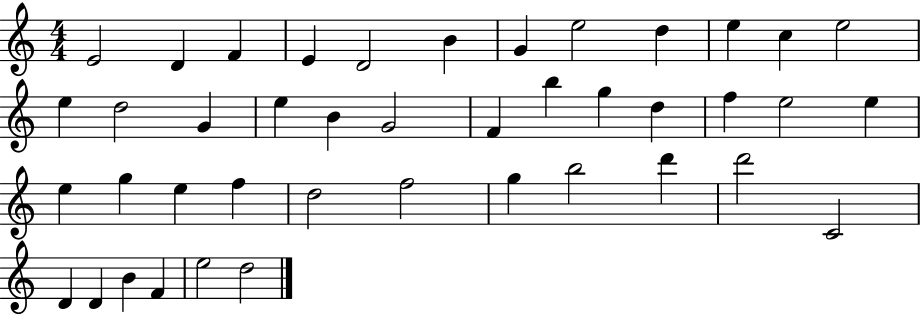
X:1
T:
M:4/4
L:1/8
K:C
E4 D2 F2 | E2 D4 B2 | G2 e4 d2 | e2 c2 e4 |
e2 d4 G2 | e2 B2 G4 | F2 b2 g2 d2 | f2 e4 e2 |
e2 g2 e2 f2 | d4 f4 | g2 b4 d'2 | d'4 C4 |
D2 D2 B2 F2 | e4 d4 |]